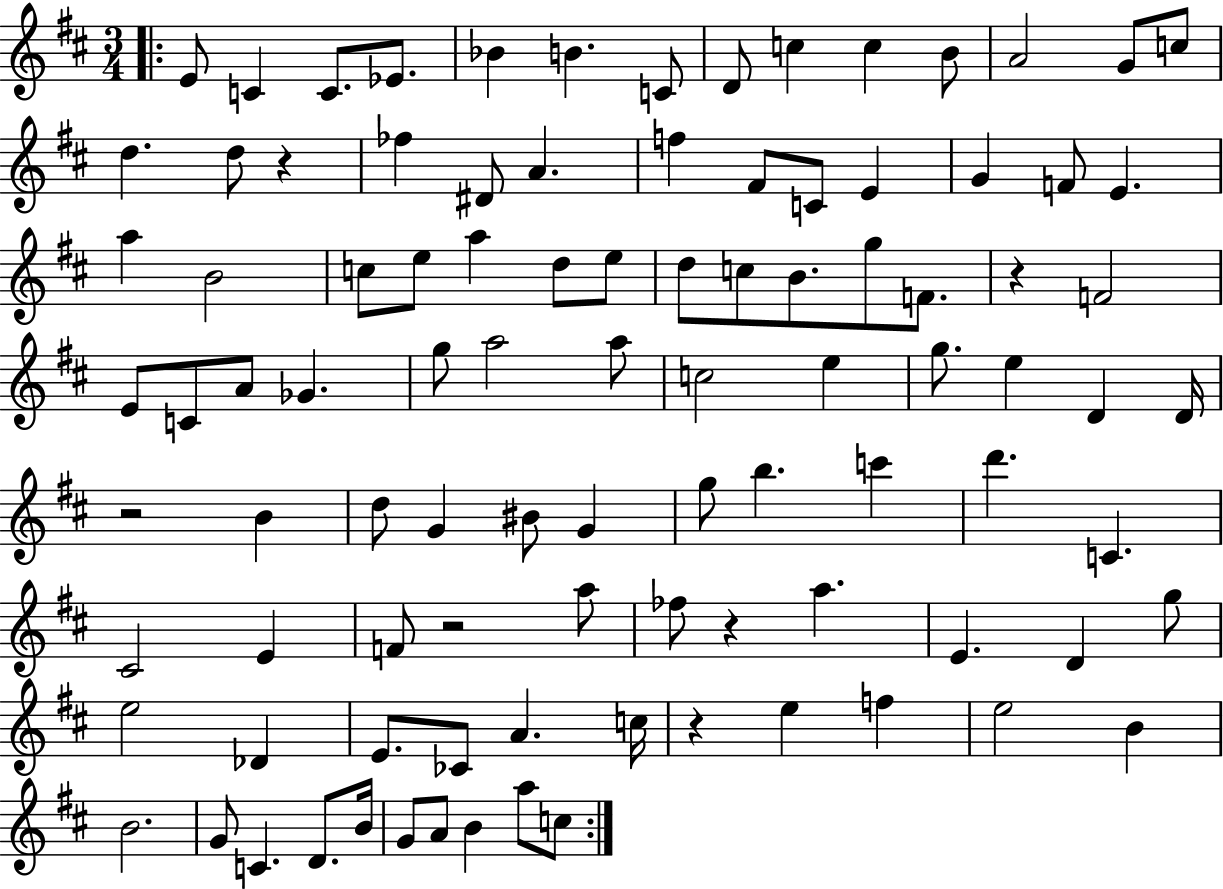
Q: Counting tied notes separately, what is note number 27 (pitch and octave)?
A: A5